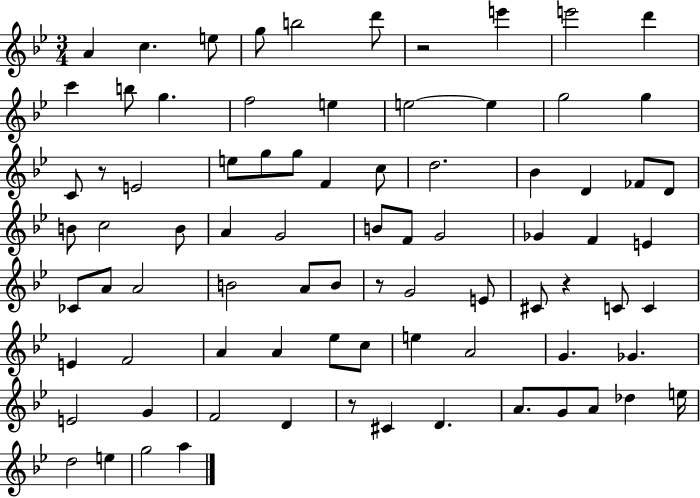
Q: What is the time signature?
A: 3/4